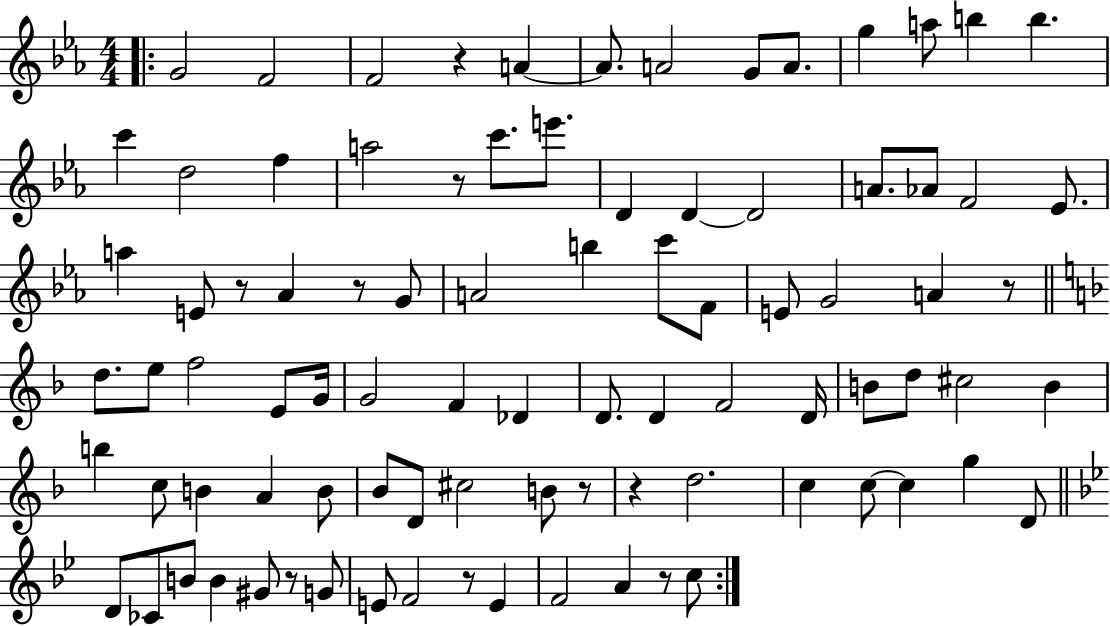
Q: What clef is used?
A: treble